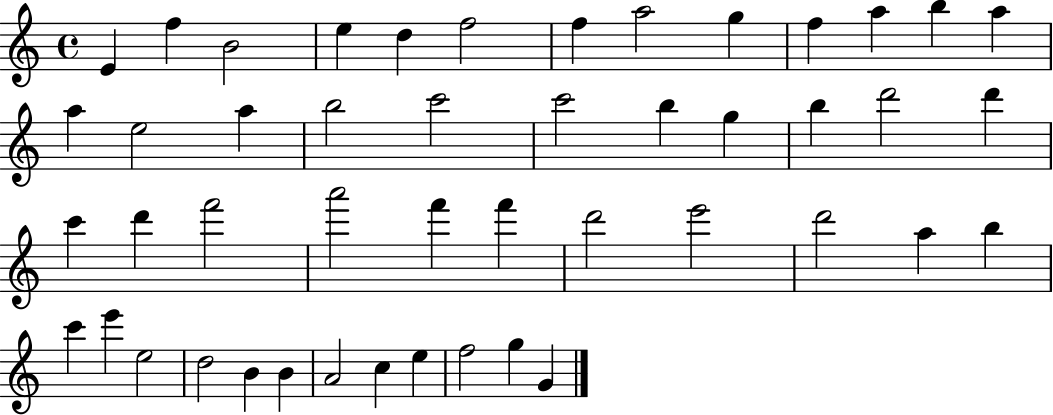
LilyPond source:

{
  \clef treble
  \time 4/4
  \defaultTimeSignature
  \key c \major
  e'4 f''4 b'2 | e''4 d''4 f''2 | f''4 a''2 g''4 | f''4 a''4 b''4 a''4 | \break a''4 e''2 a''4 | b''2 c'''2 | c'''2 b''4 g''4 | b''4 d'''2 d'''4 | \break c'''4 d'''4 f'''2 | a'''2 f'''4 f'''4 | d'''2 e'''2 | d'''2 a''4 b''4 | \break c'''4 e'''4 e''2 | d''2 b'4 b'4 | a'2 c''4 e''4 | f''2 g''4 g'4 | \break \bar "|."
}